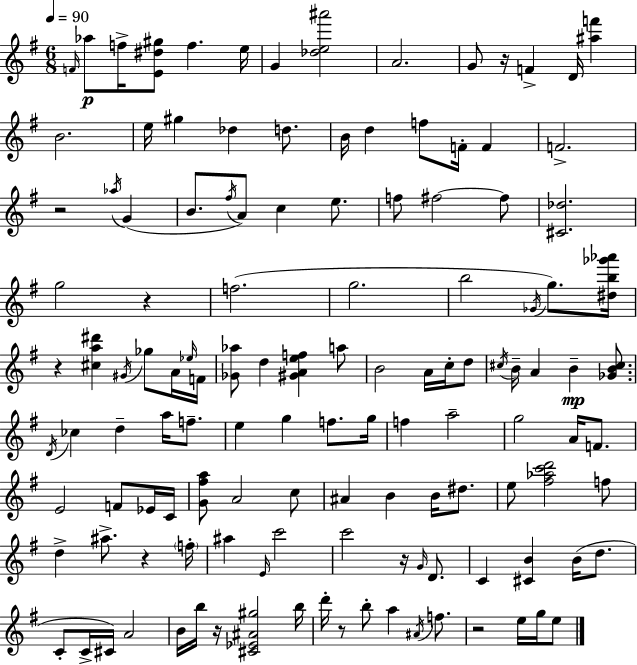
{
  \clef treble
  \numericTimeSignature
  \time 6/8
  \key e \minor
  \tempo 4 = 90
  \grace { f'16 }\p aes''8 f''16-> <e' dis'' gis''>8 f''4. e''16 | g'4 <des'' e'' ais'''>2 | a'2. | g'8 r16 f'4-> d'16 <ais'' f'''>4 | \break b'2. | e''16 gis''4 des''4 d''8. | b'16 d''4 f''8 f'16-. f'4 | f'2.-> | \break r2 \acciaccatura { aes''16 }( g'4 | b'8. \acciaccatura { fis''16 } a'8) c''4 e''8. | f''8 fis''2~ fis''8 | <cis' des''>2. | \break g''2 r4 | f''2.( | g''2. | b''2 \acciaccatura { ges'16 } g''8.) <dis'' b'' ges''' aes'''>16 | \break r4 <cis'' a'' dis'''>4 \acciaccatura { gis'16 } ges''8 a'16 \grace { ees''16 } f'16 | <ges' aes''>8 d''4 <gis' a' e'' f''>4 a''8 | b'2 a'16 c''16-. d''8 | \acciaccatura { cis''16 } b'16-- a'4 b'4--\mp <ges' b' cis''>8. | \break \acciaccatura { d'16 } ces''4 d''4-- a''16 f''8.-- | e''4 g''4 f''8. g''16 | f''4 a''2-- | g''2 a'16 f'8. | \break e'2 f'8 ees'16 c'16 | <g' fis'' a''>8 a'2 c''8 | ais'4 b'4 b'16 dis''8. | e''8 <fis'' aes'' c''' d'''>2 f''8 | \break d''4-> ais''8.-> r4 \parenthesize f''16-. | ais''4 \grace { e'16 } c'''2 | c'''2 r16 \grace { g'16 } d'8. | c'4 <cis' b'>4 b'16( d''8. | \break c'8-. c'16-> cis'16) a'2 | b'16 b''16 r16 <cis' ees' ais' gis''>2 b''16 | d'''16-. r8 b''8-. a''4 \acciaccatura { ais'16 } f''8. | r2 e''16 g''16 e''8 | \break \bar "|."
}